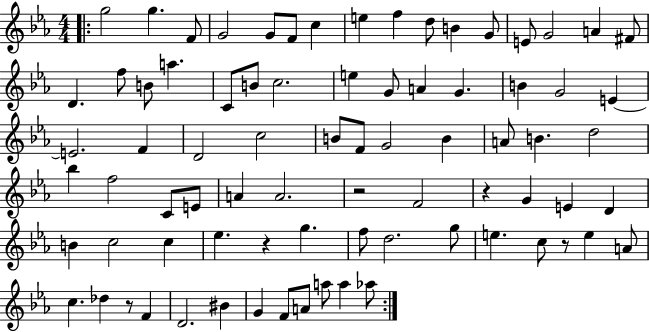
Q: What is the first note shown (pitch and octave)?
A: G5